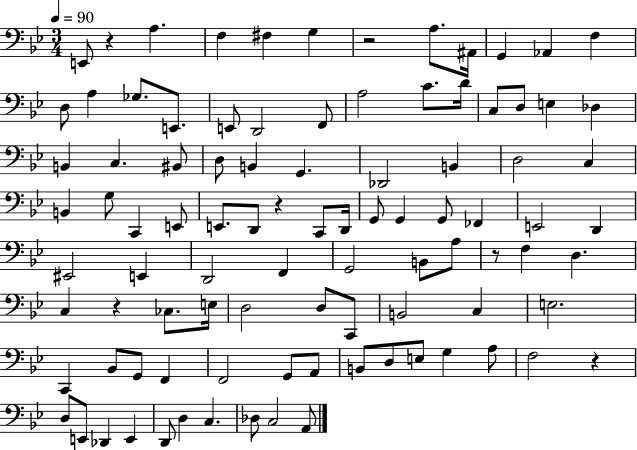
X:1
T:
M:3/4
L:1/8
Q:1/4=90
K:Bb clef=bass
=E,, z2 A,3 | F,2 ^F,2 G,2 | z4 A,3/2 ^A,,/2 | G,,2 _A,,2 F,2 |
D, A,2 _G,3/2 =E,,3/2 | =E,, D,,4 F,, | A,4 C3/2 D/2 | C, D, =E,2 _D,2 |
=B,,2 C,3 ^B,, | D, =B,,2 G,,3 | _D,,4 =B,,2 | D,4 C,2 |
=B,,2 G, C,,2 =E,, | =E,,3/2 D,, z2 C,, D,,/2 | G,, G,,2 G,, _F,,2 | =E,,4 D,,2 |
^E,,4 =E,,2 | D,,4 F,,2 | G,,4 =B,, A, | z F,2 D,3 |
C,2 z2 _C,3/2 =E,/2 | D,4 D, C,, | =B,,4 C,2 | =E,6 |
C,,2 B,, G,, F,,2 | F,,4 G,, A,, | =B,, D, =E, G,2 A, | F,4 z2 |
D, =E,, _D,,2 =E,,2 | D,, D,2 C,3 | _D, C,4 A,, |]